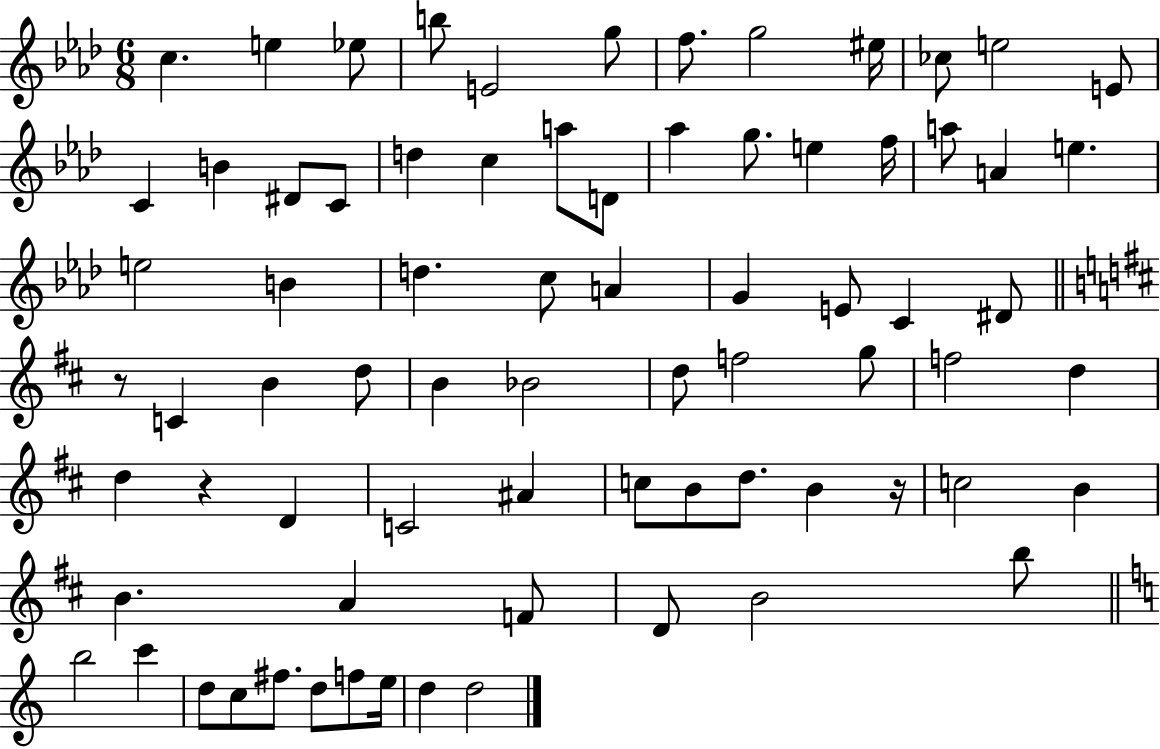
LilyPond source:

{
  \clef treble
  \numericTimeSignature
  \time 6/8
  \key aes \major
  c''4. e''4 ees''8 | b''8 e'2 g''8 | f''8. g''2 eis''16 | ces''8 e''2 e'8 | \break c'4 b'4 dis'8 c'8 | d''4 c''4 a''8 d'8 | aes''4 g''8. e''4 f''16 | a''8 a'4 e''4. | \break e''2 b'4 | d''4. c''8 a'4 | g'4 e'8 c'4 dis'8 | \bar "||" \break \key b \minor r8 c'4 b'4 d''8 | b'4 bes'2 | d''8 f''2 g''8 | f''2 d''4 | \break d''4 r4 d'4 | c'2 ais'4 | c''8 b'8 d''8. b'4 r16 | c''2 b'4 | \break b'4. a'4 f'8 | d'8 b'2 b''8 | \bar "||" \break \key c \major b''2 c'''4 | d''8 c''8 fis''8. d''8 f''8 e''16 | d''4 d''2 | \bar "|."
}